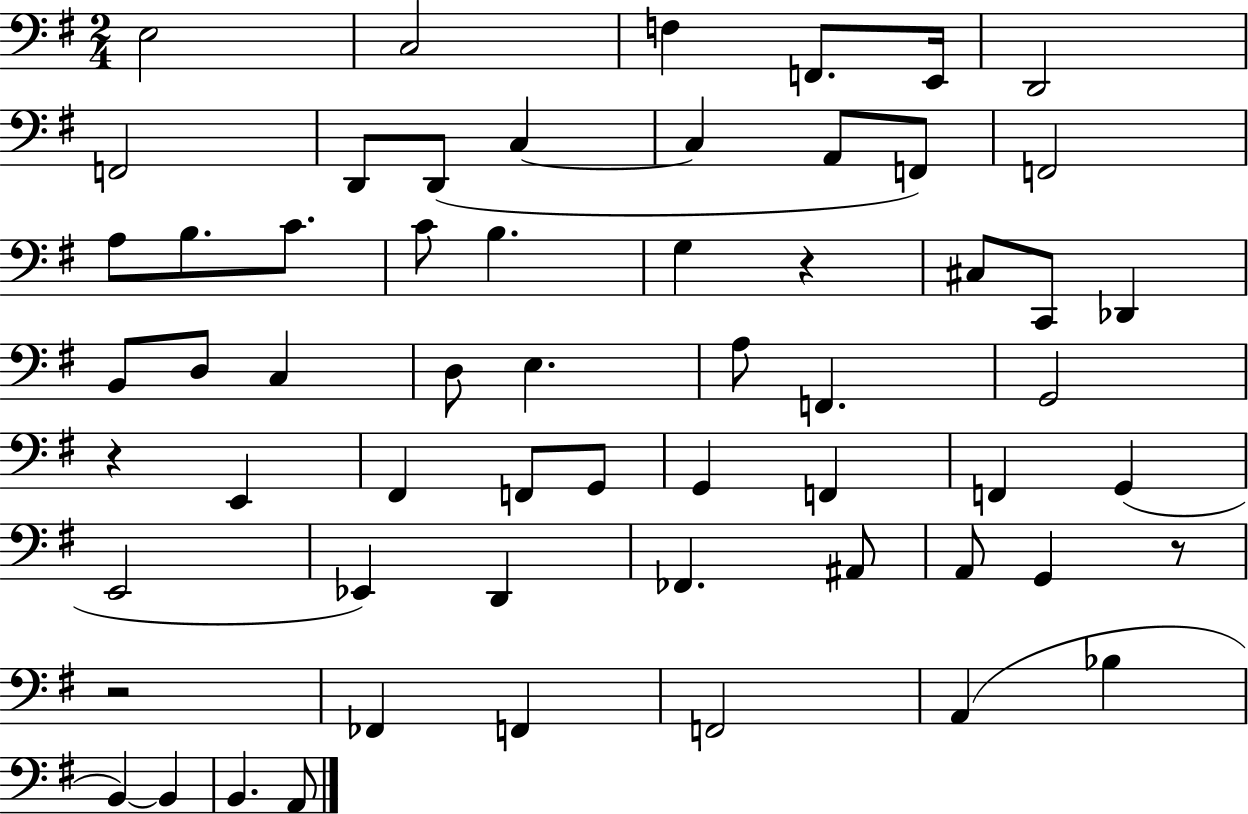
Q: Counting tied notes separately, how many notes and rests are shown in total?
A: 59